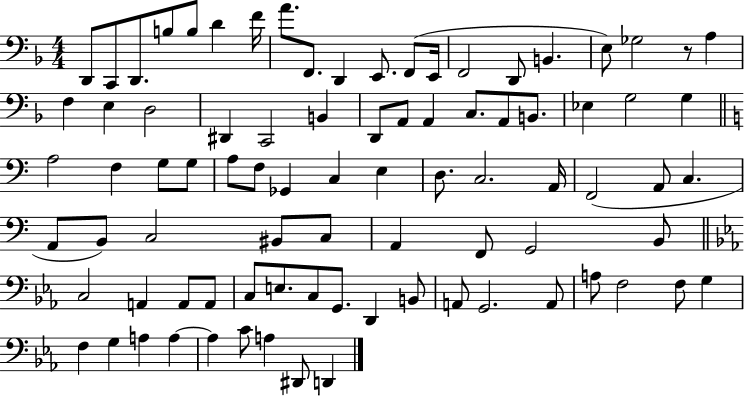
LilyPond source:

{
  \clef bass
  \numericTimeSignature
  \time 4/4
  \key f \major
  d,8 c,8 d,8. b8 b8 d'4 f'16 | a'8. f,8. d,4 e,8. f,8( e,16 | f,2 d,8 b,4. | e8) ges2 r8 a4 | \break f4 e4 d2 | dis,4 c,2 b,4 | d,8 a,8 a,4 c8. a,8 b,8. | ees4 g2 g4 | \break \bar "||" \break \key a \minor a2 f4 g8 g8 | a8 f8 ges,4 c4 e4 | d8. c2. a,16 | f,2( a,8 c4. | \break a,8 b,8) c2 bis,8 c8 | a,4 f,8 g,2 b,8 | \bar "||" \break \key ees \major c2 a,4 a,8 a,8 | c8 e8. c8 g,8. d,4 b,8 | a,8 g,2. a,8 | a8 f2 f8 g4 | \break f4 g4 a4 a4~ | a4 c'8 a4 dis,8 d,4 | \bar "|."
}